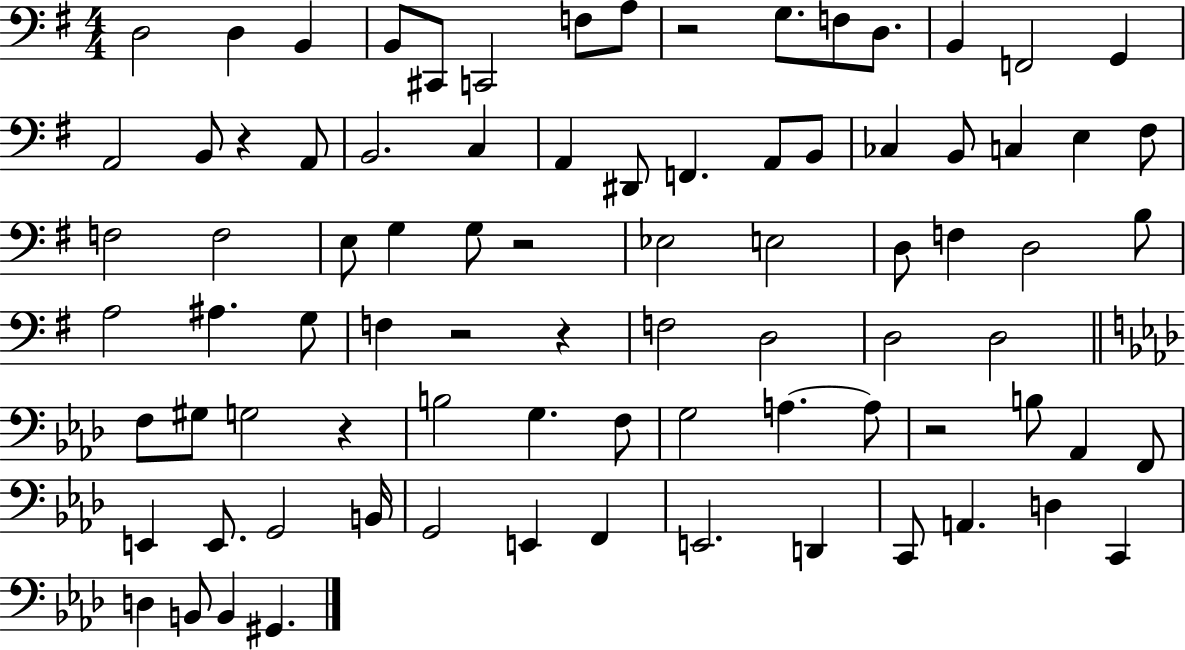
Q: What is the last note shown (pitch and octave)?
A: G#2